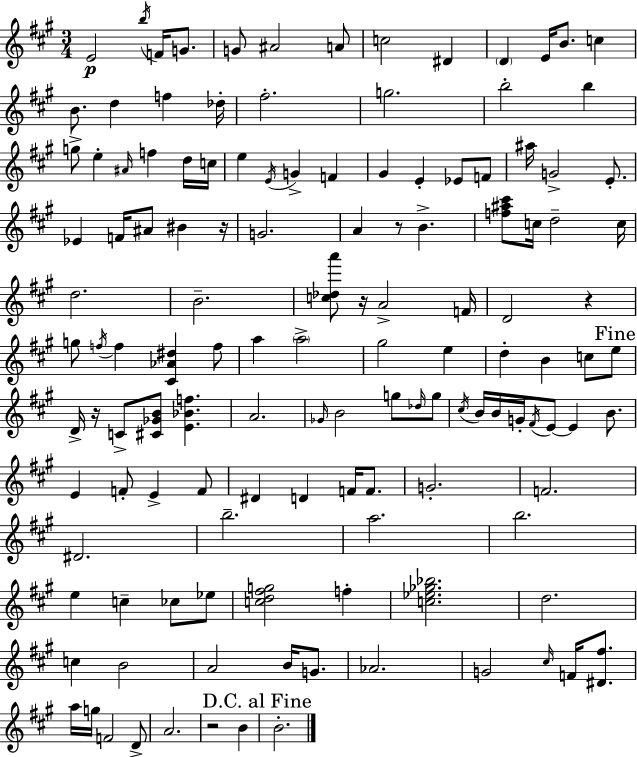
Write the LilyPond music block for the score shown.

{
  \clef treble
  \numericTimeSignature
  \time 3/4
  \key a \major
  e'2\p \acciaccatura { b''16 } f'16 g'8. | g'8 ais'2 a'8 | c''2 dis'4 | \parenthesize d'4 e'16 b'8. c''4 | \break b'8. d''4 f''4 des''16-. | fis''2.-. | g''2. | b''2-. b''4 | \break g''8-> e''4-. \grace { ais'16 } f''4 d''16 c''16 | e''4 \acciaccatura { e'16 } g'4-> f'4 | gis'4 e'4-. ees'8 f'8 | ais''16 g'2-> e'8.-. | \break ees'4 f'16 ais'8 bis'4 r16 | g'2. | a'4 r8 b'4.-> | <f'' ais'' cis'''>8 c''16 d''2-- c''16 | \break d''2. | b'2.-- | <c'' des'' a'''>8 r16 a'2-> f'16 | d'2 r4 | \break g''8 \acciaccatura { f''16 } f''4 <cis' aes' dis''>4 f''8 | a''4 \parenthesize a''2-> | gis''2 e''4 | d''4-. b'4 c''8 e''8 | \break \once \override Score.RehearsalMark.break-visibility = #begin-of-line-invisible \once \override Score.RehearsalMark.self-alignment-X = #RIGHT \mark "Fine" d'16-> r16 c'8-> <cis' ges' b'>8 <e' bes' f''>4. | a'2. | \grace { ges'16 } b'2 g''8 \grace { des''16 } g''8 | \acciaccatura { cis''16 } b'16 b'16 g'16-. \acciaccatura { fis'16 } e'8~ e'4 b'8. | \break e'4 f'8-. e'4-> f'8 | dis'4 d'4 f'16 f'8. | g'2.-. | f'2. | \break dis'2. | b''2.-- | a''2. | b''2. | \break e''4 c''4-- ces''8 ees''8 | <c'' d'' fis'' g''>2 f''4-. | <c'' ees'' ges'' bes''>2. | d''2. | \break c''4 b'2 | a'2 b'16 g'8. | aes'2. | g'2 \grace { cis''16 } f'16 <dis' fis''>8. | \break a''16 g''16 f'2 d'8-> | a'2. | r2 b'4 | b'2.-. | \break \once \override Score.RehearsalMark.break-visibility = #begin-of-line-invisible \once \override Score.RehearsalMark.self-alignment-X = #RIGHT \mark "D.C. al Fine" \bar "|."
}